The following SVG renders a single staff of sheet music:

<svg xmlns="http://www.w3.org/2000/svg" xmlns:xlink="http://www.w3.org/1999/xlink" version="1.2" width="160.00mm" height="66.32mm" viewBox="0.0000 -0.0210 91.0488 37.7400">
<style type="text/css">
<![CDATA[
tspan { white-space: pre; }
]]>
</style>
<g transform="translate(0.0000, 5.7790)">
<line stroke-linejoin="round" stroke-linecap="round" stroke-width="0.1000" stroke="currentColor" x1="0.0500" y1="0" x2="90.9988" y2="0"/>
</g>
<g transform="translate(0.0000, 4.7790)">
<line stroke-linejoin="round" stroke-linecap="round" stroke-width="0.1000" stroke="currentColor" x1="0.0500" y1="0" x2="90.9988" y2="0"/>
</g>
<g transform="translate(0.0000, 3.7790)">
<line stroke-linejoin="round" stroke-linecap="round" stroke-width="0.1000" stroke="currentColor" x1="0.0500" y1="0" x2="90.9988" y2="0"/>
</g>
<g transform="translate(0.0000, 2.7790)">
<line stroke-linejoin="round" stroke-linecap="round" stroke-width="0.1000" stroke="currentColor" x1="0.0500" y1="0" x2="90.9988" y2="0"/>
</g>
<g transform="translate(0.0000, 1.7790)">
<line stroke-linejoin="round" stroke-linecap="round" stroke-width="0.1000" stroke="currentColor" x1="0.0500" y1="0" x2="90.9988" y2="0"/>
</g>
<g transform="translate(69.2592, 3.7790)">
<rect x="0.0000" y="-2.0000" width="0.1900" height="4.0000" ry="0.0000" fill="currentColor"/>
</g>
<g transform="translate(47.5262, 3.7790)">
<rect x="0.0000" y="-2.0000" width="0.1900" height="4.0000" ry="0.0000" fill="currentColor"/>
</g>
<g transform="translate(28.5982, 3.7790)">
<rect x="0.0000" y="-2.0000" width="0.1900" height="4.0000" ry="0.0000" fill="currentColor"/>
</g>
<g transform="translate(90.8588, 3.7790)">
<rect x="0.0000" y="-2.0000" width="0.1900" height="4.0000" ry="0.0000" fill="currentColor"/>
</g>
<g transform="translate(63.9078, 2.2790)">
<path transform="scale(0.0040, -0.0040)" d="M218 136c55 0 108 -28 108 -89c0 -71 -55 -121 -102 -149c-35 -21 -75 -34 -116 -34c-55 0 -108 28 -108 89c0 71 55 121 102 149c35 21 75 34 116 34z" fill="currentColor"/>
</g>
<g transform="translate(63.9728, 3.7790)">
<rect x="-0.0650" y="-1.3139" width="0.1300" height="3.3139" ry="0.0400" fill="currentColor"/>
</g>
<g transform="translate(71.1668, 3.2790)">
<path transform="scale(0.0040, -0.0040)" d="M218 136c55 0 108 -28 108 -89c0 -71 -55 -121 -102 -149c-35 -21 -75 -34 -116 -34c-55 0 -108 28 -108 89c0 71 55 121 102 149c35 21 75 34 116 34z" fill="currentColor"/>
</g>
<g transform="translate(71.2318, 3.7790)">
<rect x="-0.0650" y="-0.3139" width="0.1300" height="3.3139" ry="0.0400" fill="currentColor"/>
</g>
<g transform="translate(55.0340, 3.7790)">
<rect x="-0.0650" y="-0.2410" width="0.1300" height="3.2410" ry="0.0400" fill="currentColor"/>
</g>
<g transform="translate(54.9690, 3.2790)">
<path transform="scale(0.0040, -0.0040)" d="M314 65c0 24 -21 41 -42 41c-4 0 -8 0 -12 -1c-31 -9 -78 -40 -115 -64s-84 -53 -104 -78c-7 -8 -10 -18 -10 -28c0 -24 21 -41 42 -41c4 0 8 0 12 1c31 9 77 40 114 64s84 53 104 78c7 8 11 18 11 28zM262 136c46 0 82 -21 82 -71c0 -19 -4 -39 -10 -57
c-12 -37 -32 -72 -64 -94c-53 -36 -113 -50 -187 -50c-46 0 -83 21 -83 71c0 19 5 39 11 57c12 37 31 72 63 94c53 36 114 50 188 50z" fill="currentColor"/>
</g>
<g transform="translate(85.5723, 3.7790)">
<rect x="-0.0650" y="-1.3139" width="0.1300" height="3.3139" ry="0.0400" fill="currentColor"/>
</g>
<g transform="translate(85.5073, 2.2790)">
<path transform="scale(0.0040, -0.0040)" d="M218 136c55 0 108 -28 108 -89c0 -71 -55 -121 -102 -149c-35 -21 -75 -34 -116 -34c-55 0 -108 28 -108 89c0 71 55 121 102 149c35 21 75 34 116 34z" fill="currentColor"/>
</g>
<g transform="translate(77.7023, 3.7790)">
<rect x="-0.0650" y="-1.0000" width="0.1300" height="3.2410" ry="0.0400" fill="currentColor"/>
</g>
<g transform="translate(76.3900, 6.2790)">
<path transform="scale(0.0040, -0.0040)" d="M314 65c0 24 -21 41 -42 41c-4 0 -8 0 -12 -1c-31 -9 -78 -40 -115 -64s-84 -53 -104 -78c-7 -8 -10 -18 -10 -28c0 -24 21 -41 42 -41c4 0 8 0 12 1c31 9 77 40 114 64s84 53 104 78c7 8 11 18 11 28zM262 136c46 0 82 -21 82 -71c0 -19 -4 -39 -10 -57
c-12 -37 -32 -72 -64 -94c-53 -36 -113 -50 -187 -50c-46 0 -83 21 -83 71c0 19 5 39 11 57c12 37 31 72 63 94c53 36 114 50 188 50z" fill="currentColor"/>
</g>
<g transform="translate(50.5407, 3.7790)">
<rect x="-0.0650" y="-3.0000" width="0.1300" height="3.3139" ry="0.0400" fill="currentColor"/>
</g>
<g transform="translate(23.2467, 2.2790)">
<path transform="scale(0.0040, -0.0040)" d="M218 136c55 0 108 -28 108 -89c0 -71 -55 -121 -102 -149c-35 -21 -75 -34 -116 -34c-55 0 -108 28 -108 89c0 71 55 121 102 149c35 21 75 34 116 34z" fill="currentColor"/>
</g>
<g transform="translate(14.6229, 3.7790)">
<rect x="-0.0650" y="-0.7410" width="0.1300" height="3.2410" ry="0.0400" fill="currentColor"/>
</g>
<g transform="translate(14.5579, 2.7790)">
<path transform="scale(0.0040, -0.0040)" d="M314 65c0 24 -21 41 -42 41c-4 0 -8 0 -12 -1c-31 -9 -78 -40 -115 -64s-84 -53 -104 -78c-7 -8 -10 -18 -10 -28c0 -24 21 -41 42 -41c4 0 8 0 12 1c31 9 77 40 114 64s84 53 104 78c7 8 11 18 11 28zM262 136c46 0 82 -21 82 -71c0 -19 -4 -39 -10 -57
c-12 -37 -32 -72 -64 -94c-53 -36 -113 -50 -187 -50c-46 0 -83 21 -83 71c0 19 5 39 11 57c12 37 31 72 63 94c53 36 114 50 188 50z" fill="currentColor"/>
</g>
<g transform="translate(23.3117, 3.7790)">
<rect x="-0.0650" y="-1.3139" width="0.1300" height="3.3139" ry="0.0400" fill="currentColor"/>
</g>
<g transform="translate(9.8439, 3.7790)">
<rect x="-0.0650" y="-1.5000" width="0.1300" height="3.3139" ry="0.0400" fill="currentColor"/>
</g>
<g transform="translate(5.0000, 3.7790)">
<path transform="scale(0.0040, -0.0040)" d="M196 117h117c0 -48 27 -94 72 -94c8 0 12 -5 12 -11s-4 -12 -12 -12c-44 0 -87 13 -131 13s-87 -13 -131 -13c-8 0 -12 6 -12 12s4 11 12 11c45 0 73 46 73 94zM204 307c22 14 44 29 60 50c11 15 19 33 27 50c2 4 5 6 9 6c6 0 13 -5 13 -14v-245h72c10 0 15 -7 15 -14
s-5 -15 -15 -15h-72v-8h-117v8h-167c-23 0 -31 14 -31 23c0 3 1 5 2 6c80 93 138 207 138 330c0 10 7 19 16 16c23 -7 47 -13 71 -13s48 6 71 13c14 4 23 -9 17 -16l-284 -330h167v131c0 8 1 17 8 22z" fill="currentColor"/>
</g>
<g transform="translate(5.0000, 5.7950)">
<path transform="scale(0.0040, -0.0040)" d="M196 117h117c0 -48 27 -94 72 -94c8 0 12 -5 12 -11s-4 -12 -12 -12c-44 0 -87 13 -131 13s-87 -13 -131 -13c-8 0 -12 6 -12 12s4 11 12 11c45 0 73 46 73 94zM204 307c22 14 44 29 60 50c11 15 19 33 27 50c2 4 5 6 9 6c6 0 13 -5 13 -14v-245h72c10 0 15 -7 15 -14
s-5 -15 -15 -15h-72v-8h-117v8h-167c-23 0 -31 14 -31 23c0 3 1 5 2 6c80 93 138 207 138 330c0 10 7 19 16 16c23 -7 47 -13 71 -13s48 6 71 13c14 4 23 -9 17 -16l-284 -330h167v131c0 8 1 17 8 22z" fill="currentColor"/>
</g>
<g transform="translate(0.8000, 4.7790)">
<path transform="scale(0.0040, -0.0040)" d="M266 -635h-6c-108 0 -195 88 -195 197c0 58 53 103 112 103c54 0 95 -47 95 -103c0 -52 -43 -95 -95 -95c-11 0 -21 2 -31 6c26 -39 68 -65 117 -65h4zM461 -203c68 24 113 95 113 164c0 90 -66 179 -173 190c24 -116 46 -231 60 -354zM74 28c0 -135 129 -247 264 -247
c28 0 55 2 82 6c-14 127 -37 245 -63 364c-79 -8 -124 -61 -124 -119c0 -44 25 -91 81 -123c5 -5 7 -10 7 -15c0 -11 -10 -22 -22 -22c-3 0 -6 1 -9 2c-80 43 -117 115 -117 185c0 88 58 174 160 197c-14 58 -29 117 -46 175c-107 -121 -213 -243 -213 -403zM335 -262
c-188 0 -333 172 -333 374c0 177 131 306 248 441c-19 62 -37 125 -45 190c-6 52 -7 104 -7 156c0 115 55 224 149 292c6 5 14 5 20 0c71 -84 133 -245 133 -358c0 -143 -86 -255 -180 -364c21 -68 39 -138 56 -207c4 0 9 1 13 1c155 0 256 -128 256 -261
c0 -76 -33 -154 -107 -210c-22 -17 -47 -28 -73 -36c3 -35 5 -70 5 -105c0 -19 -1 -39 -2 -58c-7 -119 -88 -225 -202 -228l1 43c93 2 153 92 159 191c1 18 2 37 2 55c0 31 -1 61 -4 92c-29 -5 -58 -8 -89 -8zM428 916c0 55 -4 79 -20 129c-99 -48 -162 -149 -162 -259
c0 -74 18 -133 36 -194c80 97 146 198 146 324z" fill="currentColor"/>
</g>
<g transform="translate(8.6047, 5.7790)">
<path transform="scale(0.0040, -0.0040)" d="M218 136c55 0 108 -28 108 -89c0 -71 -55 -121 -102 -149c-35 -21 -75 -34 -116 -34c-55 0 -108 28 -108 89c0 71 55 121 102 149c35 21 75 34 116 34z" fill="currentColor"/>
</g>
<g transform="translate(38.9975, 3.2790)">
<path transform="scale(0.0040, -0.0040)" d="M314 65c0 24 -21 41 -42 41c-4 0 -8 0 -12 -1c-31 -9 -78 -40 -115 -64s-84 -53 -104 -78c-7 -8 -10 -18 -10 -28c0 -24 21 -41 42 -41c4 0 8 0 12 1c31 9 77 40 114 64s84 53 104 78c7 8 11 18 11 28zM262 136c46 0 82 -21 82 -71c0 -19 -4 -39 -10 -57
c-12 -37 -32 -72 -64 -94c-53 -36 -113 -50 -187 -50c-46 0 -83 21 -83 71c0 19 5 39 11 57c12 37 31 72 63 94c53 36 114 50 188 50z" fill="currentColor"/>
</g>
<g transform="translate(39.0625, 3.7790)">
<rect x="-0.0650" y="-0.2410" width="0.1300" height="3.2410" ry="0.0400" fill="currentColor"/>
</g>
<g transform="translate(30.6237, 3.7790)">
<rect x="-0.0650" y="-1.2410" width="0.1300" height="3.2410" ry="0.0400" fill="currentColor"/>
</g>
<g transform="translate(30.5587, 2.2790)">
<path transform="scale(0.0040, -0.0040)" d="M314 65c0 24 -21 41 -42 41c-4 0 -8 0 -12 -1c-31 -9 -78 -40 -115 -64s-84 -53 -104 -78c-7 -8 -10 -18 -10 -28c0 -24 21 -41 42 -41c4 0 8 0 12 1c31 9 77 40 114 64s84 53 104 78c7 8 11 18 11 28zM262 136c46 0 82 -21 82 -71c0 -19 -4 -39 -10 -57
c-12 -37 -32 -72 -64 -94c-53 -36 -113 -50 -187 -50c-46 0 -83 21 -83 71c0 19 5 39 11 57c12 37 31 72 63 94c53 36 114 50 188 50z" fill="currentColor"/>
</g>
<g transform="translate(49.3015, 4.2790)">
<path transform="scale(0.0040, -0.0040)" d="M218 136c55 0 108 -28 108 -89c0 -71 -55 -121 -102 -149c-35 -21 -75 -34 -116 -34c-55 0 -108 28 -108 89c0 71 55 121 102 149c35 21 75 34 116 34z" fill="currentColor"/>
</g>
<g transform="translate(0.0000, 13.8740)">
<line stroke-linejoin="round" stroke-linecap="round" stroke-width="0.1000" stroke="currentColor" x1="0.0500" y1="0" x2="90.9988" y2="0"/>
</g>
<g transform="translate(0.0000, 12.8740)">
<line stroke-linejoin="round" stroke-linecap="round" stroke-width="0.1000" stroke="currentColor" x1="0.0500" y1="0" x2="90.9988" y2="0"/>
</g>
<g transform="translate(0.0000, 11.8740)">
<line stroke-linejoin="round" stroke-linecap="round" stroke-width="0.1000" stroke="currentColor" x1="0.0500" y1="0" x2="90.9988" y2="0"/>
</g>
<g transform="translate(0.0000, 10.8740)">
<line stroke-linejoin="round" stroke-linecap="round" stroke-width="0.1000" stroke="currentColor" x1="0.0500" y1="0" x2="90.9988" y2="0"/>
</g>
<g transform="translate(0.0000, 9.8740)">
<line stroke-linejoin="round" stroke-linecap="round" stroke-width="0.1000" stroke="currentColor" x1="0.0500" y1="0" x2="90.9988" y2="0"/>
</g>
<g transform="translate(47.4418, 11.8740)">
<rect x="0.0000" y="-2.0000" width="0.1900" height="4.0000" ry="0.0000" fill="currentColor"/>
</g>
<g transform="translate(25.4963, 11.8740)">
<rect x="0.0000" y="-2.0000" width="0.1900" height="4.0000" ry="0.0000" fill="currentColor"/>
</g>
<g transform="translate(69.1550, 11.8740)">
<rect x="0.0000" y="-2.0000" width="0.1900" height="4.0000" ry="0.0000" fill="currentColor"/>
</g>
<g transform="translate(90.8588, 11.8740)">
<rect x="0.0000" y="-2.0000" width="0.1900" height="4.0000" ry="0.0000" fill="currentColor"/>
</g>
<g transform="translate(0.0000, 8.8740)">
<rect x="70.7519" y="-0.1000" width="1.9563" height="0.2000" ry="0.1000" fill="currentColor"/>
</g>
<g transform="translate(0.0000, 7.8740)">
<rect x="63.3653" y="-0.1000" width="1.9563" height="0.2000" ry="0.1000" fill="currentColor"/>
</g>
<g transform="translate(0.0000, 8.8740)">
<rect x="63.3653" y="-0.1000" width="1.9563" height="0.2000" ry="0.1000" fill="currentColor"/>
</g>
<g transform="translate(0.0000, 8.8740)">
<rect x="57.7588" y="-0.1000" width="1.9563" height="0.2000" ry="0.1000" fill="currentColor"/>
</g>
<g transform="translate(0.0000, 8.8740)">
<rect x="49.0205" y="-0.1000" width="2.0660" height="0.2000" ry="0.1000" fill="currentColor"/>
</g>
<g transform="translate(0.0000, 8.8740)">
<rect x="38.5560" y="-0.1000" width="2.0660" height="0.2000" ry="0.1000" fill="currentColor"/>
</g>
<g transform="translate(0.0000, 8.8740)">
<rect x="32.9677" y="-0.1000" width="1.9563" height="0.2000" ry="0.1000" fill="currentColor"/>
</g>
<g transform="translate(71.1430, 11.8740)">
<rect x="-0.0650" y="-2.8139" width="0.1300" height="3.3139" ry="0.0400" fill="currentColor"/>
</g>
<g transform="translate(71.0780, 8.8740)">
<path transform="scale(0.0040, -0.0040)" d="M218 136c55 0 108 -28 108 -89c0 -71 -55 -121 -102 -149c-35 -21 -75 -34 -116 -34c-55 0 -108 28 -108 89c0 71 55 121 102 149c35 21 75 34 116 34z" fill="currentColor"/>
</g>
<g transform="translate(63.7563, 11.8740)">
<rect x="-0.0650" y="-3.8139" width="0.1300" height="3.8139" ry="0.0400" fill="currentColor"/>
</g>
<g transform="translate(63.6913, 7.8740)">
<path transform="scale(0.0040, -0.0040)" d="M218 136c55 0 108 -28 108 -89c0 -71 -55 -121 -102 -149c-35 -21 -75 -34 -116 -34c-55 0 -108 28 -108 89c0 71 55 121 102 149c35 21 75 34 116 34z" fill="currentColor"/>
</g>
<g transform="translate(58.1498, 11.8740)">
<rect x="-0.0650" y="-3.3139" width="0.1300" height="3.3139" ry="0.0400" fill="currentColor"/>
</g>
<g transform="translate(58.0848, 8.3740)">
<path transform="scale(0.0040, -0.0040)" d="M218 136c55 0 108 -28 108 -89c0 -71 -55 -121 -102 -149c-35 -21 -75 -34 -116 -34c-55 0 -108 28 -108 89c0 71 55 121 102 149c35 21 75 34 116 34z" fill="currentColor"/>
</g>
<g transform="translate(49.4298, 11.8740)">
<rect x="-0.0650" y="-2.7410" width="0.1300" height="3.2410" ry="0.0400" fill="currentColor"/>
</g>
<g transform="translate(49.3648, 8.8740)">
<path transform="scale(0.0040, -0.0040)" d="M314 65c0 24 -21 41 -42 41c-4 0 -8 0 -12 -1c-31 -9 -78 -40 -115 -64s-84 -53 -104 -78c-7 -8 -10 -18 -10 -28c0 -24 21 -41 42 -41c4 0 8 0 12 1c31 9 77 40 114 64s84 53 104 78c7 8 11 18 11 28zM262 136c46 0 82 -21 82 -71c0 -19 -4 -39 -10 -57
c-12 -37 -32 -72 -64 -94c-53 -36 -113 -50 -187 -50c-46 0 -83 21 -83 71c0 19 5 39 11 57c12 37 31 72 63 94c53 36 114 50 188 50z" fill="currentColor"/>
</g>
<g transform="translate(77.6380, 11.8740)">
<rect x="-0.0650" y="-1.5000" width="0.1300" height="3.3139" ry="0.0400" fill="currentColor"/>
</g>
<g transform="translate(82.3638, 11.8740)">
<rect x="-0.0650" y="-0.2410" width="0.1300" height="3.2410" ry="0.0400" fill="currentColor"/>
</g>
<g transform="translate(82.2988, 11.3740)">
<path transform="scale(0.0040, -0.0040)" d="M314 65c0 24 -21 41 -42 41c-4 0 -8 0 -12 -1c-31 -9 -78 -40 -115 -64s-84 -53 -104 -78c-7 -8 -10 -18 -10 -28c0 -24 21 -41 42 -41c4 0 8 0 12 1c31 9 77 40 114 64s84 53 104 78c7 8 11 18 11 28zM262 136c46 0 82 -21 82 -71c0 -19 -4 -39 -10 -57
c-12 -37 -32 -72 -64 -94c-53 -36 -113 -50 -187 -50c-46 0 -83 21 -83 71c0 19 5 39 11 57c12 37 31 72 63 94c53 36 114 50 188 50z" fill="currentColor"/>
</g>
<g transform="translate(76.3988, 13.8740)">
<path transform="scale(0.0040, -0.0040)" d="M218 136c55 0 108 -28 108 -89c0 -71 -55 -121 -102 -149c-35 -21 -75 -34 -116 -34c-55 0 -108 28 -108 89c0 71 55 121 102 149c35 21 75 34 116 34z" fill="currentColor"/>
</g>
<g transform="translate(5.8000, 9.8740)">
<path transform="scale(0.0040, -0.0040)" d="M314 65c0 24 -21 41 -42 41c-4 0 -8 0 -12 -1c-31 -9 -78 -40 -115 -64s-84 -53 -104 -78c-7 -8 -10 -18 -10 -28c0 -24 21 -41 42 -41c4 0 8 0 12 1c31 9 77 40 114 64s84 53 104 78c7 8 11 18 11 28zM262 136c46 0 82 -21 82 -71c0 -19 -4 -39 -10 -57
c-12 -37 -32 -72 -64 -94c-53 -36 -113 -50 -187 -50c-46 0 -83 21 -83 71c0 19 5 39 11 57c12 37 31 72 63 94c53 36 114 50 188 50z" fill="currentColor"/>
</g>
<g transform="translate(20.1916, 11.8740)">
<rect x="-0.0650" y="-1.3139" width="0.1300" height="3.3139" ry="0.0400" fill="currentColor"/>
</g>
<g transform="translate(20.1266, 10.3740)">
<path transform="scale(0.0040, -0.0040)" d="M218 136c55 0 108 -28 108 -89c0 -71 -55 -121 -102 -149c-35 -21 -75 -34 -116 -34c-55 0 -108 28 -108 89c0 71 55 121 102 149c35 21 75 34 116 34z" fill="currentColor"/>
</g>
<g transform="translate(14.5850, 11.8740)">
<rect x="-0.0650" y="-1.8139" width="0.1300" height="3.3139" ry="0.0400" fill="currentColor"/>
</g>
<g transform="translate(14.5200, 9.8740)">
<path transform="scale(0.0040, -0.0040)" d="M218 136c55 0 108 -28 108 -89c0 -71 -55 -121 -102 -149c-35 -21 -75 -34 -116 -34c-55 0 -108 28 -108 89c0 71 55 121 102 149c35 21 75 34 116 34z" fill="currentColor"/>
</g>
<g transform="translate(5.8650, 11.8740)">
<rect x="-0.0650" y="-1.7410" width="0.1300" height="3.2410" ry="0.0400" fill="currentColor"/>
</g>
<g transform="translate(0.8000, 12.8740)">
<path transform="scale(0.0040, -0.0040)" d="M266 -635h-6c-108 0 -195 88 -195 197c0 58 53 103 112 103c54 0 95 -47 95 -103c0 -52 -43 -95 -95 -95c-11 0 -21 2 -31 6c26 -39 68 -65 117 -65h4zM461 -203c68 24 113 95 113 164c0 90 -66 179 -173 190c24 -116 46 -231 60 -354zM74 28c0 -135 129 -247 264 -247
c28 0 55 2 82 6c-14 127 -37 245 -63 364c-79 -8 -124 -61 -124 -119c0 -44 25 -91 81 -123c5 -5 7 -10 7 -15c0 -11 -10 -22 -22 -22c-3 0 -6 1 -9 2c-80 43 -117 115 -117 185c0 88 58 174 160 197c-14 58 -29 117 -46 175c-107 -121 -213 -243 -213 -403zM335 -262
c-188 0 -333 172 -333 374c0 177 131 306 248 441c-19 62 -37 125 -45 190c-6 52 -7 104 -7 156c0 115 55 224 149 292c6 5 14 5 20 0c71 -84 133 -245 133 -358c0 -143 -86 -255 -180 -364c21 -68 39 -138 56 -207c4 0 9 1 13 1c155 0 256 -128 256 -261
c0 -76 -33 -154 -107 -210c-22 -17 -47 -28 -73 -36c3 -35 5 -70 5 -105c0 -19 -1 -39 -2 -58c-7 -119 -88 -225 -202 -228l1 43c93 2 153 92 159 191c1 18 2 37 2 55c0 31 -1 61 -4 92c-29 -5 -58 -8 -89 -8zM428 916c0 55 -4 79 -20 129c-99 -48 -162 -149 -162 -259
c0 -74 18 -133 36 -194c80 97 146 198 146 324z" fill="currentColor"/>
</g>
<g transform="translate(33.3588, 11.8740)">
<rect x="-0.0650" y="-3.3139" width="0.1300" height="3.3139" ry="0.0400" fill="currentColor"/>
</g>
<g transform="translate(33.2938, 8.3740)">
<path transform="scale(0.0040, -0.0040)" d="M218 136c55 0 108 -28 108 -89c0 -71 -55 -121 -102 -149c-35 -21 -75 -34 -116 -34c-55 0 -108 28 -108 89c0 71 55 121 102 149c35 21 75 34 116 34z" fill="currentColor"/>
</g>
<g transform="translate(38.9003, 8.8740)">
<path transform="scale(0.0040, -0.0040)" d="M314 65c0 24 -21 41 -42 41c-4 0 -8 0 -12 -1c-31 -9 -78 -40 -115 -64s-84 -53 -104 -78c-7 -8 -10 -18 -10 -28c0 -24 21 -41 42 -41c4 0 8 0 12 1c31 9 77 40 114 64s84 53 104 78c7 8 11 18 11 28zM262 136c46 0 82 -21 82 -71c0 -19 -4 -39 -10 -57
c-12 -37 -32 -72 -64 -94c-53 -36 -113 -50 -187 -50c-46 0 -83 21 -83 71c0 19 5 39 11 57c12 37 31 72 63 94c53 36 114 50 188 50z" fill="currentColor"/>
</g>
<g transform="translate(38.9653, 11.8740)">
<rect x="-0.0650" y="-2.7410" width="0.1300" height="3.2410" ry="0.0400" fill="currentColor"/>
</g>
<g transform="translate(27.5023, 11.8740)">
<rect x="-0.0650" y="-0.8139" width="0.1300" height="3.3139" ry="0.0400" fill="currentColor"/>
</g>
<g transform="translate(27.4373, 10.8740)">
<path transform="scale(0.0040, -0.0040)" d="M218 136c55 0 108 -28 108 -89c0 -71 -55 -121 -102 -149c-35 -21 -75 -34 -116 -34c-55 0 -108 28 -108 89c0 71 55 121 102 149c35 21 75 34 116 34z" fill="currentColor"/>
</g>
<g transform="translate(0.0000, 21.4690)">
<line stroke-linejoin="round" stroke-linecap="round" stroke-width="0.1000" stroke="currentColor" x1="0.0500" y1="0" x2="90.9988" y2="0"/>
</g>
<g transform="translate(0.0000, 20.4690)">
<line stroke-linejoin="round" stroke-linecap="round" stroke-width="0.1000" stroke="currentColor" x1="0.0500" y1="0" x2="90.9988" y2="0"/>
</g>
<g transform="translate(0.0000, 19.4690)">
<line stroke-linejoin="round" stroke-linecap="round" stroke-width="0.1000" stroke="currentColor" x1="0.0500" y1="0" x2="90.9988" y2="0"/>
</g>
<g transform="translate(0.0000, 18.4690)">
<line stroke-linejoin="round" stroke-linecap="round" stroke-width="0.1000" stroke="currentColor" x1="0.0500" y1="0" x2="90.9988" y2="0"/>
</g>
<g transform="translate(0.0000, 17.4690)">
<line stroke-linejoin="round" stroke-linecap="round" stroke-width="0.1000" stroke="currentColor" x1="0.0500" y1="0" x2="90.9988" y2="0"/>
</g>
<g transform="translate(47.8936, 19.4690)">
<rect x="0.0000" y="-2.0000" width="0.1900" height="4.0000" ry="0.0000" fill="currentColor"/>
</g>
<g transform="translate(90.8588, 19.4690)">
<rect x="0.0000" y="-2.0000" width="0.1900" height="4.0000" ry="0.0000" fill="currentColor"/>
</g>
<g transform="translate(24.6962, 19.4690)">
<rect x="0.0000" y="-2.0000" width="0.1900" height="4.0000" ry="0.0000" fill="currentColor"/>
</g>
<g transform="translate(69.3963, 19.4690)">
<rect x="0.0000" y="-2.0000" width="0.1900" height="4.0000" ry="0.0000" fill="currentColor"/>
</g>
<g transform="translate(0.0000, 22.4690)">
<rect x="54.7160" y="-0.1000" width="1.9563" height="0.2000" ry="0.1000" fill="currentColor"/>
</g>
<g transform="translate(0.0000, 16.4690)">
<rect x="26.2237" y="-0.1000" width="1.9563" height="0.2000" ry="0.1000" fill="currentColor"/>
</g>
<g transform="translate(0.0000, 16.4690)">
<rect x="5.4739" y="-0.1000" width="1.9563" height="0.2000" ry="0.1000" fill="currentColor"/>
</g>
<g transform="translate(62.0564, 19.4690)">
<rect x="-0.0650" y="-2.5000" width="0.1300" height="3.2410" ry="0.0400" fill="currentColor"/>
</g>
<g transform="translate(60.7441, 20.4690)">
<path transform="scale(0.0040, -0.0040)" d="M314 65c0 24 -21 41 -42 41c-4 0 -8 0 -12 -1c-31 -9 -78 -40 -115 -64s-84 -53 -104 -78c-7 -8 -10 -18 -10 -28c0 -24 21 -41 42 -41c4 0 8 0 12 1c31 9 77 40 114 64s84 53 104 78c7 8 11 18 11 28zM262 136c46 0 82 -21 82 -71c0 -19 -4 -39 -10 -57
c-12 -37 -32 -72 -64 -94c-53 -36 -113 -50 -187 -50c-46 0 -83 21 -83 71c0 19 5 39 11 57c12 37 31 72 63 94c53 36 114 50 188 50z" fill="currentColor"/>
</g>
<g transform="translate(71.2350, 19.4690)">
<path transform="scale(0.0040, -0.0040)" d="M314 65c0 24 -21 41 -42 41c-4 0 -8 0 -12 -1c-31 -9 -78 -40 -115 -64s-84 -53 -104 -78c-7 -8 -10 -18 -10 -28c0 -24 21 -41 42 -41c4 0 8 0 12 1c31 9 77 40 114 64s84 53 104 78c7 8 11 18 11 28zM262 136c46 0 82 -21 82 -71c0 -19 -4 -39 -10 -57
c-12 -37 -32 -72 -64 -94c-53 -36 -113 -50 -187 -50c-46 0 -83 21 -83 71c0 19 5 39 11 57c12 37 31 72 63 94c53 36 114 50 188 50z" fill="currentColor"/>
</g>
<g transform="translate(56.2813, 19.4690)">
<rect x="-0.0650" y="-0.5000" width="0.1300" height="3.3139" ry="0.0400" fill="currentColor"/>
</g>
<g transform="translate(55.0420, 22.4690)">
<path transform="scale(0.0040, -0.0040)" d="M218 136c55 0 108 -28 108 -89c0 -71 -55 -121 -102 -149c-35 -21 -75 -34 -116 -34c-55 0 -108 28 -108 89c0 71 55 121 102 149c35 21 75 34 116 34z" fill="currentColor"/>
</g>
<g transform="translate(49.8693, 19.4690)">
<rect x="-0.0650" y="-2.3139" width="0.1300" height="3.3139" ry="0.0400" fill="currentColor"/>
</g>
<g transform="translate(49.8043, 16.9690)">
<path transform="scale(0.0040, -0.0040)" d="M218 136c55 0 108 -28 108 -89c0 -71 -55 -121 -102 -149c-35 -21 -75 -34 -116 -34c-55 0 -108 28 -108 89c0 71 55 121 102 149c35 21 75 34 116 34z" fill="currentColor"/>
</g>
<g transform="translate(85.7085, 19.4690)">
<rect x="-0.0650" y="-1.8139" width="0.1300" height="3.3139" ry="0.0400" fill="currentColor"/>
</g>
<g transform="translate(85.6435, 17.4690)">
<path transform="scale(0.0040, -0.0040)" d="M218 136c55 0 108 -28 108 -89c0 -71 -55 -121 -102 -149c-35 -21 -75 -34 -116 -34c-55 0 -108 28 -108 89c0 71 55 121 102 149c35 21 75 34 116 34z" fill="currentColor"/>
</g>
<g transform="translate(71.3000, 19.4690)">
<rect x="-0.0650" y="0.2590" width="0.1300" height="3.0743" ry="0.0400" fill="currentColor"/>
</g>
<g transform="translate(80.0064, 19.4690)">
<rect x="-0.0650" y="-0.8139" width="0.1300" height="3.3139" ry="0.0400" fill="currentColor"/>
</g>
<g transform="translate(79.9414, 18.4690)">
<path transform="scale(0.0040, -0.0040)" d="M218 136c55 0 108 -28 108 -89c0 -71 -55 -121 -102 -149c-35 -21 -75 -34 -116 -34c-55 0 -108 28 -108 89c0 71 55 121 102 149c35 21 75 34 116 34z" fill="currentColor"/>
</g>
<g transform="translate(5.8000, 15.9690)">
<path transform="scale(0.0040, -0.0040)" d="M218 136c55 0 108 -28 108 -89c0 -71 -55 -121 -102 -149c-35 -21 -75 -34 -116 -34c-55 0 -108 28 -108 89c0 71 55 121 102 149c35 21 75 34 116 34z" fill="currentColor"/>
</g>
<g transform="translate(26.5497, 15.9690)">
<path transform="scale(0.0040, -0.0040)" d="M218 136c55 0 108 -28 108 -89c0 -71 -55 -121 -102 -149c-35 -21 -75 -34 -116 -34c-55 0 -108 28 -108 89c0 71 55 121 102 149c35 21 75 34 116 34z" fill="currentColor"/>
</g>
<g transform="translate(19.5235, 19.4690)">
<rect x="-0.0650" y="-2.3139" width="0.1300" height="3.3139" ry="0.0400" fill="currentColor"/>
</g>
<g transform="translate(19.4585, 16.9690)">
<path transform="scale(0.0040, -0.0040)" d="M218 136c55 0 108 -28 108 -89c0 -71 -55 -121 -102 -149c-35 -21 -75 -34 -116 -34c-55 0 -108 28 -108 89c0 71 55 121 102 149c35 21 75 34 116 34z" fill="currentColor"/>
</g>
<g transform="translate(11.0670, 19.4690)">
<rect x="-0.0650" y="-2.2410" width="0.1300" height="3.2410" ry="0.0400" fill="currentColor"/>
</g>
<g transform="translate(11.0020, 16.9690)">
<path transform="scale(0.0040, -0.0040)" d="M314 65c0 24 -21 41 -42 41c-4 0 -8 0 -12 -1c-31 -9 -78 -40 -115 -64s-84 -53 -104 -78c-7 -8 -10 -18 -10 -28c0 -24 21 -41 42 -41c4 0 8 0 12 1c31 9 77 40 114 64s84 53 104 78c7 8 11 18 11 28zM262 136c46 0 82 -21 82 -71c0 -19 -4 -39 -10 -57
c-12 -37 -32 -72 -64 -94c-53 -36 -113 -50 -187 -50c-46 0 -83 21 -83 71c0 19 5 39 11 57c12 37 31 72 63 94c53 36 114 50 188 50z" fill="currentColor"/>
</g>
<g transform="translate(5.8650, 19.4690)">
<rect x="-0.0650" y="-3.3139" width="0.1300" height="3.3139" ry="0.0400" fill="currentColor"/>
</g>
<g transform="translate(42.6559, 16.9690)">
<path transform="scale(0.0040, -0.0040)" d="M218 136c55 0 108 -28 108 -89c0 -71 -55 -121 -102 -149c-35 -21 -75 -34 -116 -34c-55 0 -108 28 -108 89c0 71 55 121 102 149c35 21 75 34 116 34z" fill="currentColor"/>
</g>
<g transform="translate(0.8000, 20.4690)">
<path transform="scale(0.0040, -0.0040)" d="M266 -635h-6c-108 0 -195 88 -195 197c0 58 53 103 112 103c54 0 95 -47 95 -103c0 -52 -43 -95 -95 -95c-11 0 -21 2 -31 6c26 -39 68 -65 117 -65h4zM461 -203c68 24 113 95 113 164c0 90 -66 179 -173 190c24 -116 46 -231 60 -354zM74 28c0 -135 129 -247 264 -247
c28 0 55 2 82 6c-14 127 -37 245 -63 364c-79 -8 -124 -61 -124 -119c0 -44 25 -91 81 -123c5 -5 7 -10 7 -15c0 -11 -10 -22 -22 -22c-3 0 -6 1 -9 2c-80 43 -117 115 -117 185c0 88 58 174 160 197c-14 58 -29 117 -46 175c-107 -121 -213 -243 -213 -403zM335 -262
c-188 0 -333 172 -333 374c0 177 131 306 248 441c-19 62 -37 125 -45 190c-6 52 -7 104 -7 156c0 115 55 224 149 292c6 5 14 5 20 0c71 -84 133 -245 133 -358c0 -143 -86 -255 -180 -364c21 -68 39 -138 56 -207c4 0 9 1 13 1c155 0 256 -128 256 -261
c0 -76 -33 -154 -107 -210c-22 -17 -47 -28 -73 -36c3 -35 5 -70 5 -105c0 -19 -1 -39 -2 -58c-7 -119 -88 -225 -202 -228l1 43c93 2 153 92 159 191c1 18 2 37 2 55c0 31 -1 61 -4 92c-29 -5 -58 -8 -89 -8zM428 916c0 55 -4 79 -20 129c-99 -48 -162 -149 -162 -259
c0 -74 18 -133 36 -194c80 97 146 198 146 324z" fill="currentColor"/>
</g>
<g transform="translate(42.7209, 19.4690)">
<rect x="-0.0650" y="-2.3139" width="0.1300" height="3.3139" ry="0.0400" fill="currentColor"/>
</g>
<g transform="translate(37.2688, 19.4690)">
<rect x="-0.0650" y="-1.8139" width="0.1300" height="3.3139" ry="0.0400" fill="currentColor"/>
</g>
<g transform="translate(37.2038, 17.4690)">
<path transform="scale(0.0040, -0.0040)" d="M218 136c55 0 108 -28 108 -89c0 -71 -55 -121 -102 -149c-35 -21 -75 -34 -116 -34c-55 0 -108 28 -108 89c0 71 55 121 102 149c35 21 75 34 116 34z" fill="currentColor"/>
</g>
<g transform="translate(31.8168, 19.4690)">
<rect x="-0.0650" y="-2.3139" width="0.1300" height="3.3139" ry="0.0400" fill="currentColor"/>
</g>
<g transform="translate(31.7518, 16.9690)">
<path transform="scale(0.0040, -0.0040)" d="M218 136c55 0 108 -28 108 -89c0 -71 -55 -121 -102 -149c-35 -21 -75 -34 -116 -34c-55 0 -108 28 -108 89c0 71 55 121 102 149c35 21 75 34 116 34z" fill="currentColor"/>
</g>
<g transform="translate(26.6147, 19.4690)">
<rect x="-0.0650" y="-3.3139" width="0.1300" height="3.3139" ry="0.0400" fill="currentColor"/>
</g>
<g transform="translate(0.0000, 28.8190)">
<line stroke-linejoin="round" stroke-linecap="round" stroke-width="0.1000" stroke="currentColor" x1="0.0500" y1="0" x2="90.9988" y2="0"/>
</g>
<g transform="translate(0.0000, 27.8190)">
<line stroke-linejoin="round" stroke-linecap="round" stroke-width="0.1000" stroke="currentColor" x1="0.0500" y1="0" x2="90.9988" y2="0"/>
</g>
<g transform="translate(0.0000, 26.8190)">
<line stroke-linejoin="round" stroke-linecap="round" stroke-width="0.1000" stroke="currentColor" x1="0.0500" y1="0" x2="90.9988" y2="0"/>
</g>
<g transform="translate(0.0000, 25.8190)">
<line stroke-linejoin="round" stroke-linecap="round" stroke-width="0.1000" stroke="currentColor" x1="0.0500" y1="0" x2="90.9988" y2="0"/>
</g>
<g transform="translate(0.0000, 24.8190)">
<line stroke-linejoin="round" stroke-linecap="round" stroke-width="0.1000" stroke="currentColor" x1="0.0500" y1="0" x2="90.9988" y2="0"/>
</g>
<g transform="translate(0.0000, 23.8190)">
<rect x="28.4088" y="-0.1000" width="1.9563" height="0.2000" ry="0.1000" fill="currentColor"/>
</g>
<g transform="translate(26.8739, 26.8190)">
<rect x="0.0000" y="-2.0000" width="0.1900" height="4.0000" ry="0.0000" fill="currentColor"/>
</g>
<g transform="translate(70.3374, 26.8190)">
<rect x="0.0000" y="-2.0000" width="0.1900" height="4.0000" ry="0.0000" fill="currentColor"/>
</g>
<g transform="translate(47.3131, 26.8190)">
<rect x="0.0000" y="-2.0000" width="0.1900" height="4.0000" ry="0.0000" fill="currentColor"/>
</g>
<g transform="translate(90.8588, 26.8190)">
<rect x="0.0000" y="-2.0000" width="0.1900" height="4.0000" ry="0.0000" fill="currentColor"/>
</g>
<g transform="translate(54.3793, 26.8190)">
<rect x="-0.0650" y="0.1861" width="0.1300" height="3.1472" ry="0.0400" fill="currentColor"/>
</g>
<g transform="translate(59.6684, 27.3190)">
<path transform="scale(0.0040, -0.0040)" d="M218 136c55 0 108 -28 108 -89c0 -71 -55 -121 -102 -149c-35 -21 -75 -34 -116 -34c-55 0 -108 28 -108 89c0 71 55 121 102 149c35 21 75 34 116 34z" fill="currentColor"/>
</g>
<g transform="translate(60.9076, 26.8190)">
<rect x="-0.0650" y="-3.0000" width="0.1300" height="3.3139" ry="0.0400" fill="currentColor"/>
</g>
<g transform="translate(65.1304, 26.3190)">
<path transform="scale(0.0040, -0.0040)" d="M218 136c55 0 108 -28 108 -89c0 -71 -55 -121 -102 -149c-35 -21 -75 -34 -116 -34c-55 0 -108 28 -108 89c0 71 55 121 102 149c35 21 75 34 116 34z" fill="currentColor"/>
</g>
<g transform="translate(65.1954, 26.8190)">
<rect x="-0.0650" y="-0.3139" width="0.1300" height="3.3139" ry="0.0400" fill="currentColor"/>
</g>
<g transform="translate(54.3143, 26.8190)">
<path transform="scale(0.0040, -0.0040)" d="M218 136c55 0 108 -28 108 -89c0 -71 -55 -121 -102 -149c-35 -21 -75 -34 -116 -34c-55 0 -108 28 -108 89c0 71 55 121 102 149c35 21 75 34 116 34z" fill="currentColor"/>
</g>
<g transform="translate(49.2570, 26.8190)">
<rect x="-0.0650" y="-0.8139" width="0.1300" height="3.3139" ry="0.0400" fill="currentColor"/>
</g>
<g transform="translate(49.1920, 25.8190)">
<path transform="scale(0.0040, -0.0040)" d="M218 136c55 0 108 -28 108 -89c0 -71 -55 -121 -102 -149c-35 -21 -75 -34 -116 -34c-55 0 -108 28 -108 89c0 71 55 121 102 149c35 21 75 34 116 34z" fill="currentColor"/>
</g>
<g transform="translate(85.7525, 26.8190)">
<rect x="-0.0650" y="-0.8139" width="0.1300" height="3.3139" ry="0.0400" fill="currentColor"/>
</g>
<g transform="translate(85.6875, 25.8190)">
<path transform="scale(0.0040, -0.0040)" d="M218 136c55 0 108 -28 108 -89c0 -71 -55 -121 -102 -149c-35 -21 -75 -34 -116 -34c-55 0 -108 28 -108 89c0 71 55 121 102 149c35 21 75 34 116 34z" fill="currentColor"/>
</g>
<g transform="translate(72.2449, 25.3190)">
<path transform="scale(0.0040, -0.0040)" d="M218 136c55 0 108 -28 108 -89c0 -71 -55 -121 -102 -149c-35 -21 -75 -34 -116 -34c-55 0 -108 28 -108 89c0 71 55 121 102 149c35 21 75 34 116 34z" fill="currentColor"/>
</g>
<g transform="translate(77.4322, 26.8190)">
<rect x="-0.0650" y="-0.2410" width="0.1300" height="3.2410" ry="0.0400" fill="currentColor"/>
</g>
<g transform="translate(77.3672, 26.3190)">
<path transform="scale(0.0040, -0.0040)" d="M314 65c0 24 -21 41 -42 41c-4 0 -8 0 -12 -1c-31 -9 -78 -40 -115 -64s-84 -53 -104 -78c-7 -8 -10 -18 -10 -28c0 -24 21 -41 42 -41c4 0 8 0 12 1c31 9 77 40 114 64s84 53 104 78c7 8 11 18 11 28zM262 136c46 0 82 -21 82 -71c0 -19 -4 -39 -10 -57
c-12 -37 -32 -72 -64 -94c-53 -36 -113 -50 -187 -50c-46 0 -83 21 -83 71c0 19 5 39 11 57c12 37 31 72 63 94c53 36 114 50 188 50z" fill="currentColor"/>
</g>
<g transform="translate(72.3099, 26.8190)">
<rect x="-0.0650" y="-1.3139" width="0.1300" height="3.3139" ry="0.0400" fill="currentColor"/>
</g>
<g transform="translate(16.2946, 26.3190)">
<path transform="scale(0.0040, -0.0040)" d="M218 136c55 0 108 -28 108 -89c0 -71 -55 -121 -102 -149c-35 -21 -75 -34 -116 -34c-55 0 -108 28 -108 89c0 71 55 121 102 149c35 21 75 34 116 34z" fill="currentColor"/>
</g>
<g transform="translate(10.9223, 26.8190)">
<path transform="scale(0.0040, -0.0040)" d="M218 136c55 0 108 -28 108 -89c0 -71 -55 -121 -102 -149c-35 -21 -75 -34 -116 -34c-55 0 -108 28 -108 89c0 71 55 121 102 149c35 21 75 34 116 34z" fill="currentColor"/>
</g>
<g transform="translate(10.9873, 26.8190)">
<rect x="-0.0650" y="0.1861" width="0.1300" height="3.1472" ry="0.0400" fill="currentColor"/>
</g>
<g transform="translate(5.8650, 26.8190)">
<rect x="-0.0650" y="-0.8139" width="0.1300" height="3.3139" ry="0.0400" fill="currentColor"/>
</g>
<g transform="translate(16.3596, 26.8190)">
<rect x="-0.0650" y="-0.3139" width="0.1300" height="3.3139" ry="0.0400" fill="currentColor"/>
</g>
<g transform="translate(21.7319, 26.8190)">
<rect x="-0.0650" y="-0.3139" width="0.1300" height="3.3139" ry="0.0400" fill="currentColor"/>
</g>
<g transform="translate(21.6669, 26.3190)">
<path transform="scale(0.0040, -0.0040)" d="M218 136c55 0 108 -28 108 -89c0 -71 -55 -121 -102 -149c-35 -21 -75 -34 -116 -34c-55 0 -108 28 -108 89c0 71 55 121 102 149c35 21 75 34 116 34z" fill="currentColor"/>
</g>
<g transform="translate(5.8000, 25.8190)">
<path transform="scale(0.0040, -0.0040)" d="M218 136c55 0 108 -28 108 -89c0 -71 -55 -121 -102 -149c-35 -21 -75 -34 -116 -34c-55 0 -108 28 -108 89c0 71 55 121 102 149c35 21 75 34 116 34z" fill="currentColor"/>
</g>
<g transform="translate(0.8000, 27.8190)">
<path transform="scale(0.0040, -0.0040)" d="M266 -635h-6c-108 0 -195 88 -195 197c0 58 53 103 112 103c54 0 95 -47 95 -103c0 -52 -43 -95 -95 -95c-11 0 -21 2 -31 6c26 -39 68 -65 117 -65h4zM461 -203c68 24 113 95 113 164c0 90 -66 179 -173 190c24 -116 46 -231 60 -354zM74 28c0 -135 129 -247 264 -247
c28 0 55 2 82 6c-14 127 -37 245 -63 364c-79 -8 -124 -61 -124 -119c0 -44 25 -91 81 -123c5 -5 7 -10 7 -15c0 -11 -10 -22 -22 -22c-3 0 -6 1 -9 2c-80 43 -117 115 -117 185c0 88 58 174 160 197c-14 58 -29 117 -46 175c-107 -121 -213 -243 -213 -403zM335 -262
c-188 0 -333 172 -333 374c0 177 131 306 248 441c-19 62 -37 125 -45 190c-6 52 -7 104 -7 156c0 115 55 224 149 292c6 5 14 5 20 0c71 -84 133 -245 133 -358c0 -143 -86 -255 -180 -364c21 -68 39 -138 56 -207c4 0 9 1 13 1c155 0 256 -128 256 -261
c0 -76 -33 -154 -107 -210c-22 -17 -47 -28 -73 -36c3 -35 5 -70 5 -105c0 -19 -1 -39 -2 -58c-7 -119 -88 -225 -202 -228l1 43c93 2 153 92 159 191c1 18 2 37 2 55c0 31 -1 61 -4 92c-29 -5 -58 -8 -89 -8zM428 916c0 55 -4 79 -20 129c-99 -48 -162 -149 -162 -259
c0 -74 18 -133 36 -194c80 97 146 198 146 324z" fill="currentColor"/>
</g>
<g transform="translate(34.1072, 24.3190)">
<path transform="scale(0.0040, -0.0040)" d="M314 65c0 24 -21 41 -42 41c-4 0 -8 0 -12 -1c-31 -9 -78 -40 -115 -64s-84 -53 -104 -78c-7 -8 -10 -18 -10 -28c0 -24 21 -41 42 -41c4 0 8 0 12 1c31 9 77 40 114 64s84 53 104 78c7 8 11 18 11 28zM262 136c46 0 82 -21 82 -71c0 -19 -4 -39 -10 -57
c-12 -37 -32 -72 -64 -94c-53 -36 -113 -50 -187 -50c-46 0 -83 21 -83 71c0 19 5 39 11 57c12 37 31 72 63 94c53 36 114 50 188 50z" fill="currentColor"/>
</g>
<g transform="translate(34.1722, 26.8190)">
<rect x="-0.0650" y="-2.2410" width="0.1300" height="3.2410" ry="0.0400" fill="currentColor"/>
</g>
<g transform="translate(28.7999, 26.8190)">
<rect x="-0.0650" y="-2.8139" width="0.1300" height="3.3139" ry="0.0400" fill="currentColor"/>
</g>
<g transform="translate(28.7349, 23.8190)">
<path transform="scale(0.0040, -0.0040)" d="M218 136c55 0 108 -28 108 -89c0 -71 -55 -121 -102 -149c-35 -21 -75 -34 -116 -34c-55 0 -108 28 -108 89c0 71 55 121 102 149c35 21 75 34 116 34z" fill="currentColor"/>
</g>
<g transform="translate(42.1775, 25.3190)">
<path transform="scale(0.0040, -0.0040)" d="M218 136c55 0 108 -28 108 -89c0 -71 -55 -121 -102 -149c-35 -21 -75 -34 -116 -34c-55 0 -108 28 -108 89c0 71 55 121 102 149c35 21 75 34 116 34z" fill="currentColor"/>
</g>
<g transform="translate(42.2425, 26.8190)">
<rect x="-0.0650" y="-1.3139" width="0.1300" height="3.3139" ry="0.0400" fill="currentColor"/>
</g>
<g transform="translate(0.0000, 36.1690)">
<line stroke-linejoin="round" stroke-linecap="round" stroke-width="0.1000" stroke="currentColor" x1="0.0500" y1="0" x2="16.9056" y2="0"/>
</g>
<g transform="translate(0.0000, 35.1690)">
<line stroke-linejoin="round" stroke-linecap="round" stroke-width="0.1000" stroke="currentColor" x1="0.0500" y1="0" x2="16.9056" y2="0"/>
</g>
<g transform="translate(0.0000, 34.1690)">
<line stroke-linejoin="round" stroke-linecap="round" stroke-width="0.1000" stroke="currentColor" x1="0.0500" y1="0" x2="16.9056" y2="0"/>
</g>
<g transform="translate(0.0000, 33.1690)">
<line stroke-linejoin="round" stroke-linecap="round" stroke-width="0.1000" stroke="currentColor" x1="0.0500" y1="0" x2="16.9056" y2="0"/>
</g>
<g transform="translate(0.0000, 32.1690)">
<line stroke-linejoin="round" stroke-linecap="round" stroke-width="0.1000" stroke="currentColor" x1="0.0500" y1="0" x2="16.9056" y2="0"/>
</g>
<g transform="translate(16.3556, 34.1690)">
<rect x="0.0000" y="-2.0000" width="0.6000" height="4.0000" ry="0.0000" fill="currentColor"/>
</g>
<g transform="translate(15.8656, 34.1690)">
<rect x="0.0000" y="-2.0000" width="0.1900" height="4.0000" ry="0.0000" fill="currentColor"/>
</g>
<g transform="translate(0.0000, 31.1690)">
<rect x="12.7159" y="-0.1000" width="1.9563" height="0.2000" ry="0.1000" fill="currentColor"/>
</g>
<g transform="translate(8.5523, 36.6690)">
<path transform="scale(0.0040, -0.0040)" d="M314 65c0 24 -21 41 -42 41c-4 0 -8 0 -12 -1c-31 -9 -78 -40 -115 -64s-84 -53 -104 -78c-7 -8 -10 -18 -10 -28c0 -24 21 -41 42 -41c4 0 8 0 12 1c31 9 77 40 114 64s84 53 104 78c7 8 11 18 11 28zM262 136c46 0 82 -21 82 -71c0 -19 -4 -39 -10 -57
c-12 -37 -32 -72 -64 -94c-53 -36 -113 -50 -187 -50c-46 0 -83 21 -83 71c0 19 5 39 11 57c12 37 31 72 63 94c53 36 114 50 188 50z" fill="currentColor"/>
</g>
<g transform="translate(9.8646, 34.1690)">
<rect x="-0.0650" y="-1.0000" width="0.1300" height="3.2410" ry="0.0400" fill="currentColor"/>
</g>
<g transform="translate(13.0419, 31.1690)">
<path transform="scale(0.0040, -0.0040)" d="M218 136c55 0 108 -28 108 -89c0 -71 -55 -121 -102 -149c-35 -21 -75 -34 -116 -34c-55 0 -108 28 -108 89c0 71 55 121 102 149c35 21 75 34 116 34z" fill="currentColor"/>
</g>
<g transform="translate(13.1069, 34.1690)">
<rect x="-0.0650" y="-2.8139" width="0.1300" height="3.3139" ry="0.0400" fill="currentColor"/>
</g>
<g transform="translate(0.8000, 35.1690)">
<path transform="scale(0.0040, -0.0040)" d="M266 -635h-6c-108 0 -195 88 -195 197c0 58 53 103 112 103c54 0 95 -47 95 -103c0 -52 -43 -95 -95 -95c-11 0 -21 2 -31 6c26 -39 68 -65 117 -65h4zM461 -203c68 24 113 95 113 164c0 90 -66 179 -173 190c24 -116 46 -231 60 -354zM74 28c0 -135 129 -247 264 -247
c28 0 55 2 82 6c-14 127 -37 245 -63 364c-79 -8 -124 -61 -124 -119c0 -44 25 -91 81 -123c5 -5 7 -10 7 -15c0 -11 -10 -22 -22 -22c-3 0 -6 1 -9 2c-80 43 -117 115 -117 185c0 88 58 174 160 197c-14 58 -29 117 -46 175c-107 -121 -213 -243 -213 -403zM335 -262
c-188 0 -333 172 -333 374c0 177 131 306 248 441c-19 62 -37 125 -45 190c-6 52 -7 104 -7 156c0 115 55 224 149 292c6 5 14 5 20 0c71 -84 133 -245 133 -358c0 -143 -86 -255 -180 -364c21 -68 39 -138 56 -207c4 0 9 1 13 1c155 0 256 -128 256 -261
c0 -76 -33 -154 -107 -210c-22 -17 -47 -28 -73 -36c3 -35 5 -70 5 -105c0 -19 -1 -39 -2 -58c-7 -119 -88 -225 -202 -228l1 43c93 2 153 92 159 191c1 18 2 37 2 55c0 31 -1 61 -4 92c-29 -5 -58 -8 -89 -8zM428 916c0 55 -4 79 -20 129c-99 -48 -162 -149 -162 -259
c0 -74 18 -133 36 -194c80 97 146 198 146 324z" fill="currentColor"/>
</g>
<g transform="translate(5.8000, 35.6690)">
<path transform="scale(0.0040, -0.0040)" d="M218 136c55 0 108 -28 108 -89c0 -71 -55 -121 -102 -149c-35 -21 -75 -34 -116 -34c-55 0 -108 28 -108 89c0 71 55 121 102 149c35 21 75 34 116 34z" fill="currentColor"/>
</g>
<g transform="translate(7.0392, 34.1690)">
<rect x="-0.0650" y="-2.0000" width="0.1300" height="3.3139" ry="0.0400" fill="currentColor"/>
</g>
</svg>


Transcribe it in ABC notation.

X:1
T:
M:4/4
L:1/8
K:C
E2 d4 e2 | e4 c4 | A2 c4 e2 | c2 D4 e2 |
f4 f2 e2 | d2 b2 a4 | a4 b2 c'2 | a2 E2 c4 |
b2 g4 g2 | b2 g2 f2 g2 | g2 C2 G4 | B4 d2 f2 |
d2 B2 c2 c2 | a2 g4 e2 | d2 B2 A2 c2 | e2 c4 d2 |
F2 D4 a2 |]